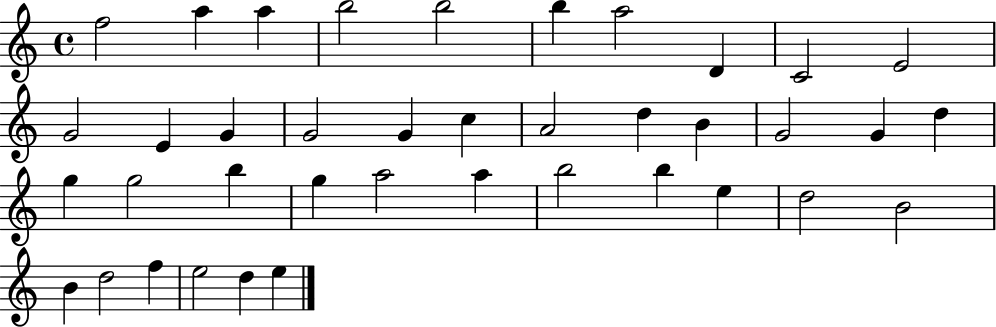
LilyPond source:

{
  \clef treble
  \time 4/4
  \defaultTimeSignature
  \key c \major
  f''2 a''4 a''4 | b''2 b''2 | b''4 a''2 d'4 | c'2 e'2 | \break g'2 e'4 g'4 | g'2 g'4 c''4 | a'2 d''4 b'4 | g'2 g'4 d''4 | \break g''4 g''2 b''4 | g''4 a''2 a''4 | b''2 b''4 e''4 | d''2 b'2 | \break b'4 d''2 f''4 | e''2 d''4 e''4 | \bar "|."
}